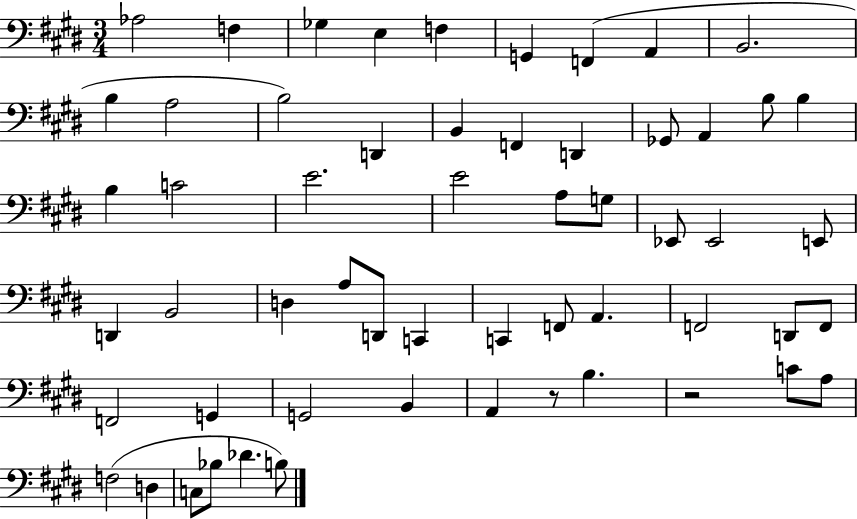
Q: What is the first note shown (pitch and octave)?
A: Ab3